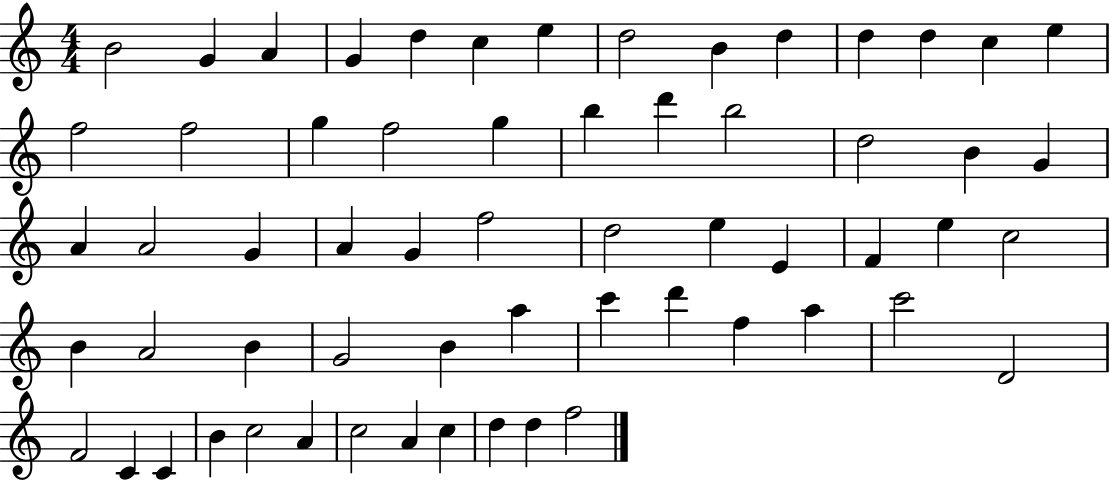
X:1
T:
M:4/4
L:1/8
K:C
B4 G2 A2 | G2 d2 c2 e2 | d4 B2 d2 | d2 d2 c2 e2 |
f4 f4 | g2 f4 g2 | b2 d'2 b4 | d4 B2 G2 |
A2 A4 G2 | A2 G2 f4 | d4 e2 E2 | F2 e2 c4 |
B2 A4 B2 | G4 B2 a2 | c'2 d'2 f2 a2 | c'4 D4 |
F4 C2 C2 | B2 c4 A2 | c4 A2 c2 | d2 d2 f4 |]